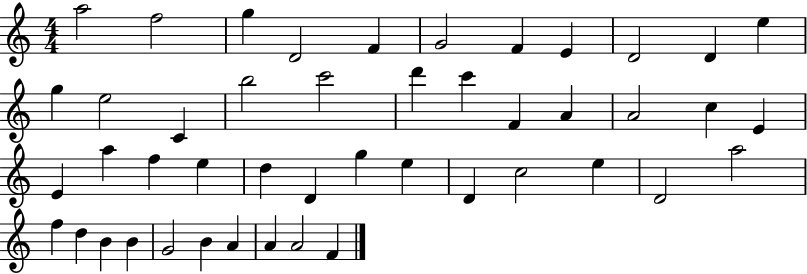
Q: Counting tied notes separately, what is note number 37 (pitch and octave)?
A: F5